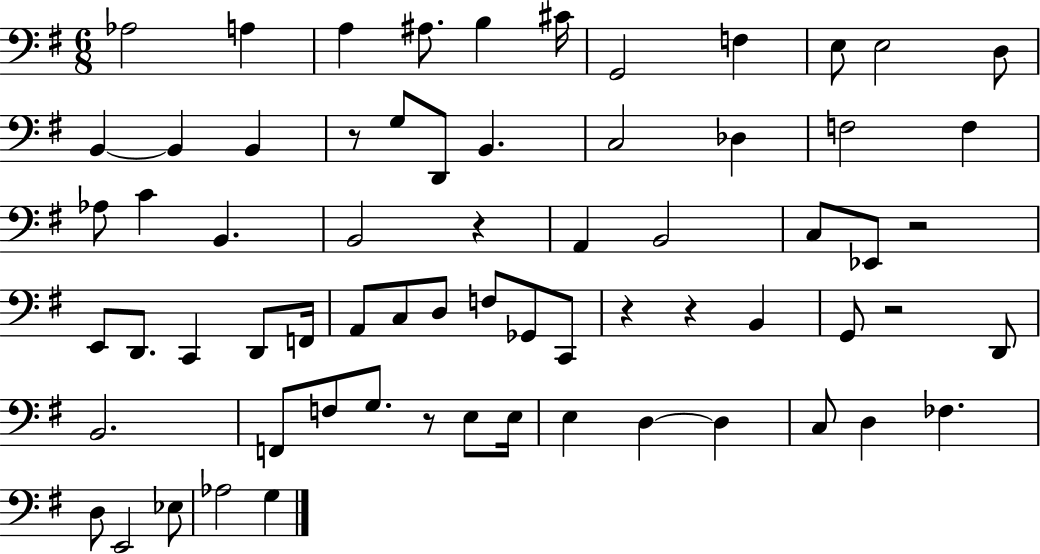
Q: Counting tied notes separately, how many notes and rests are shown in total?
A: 67